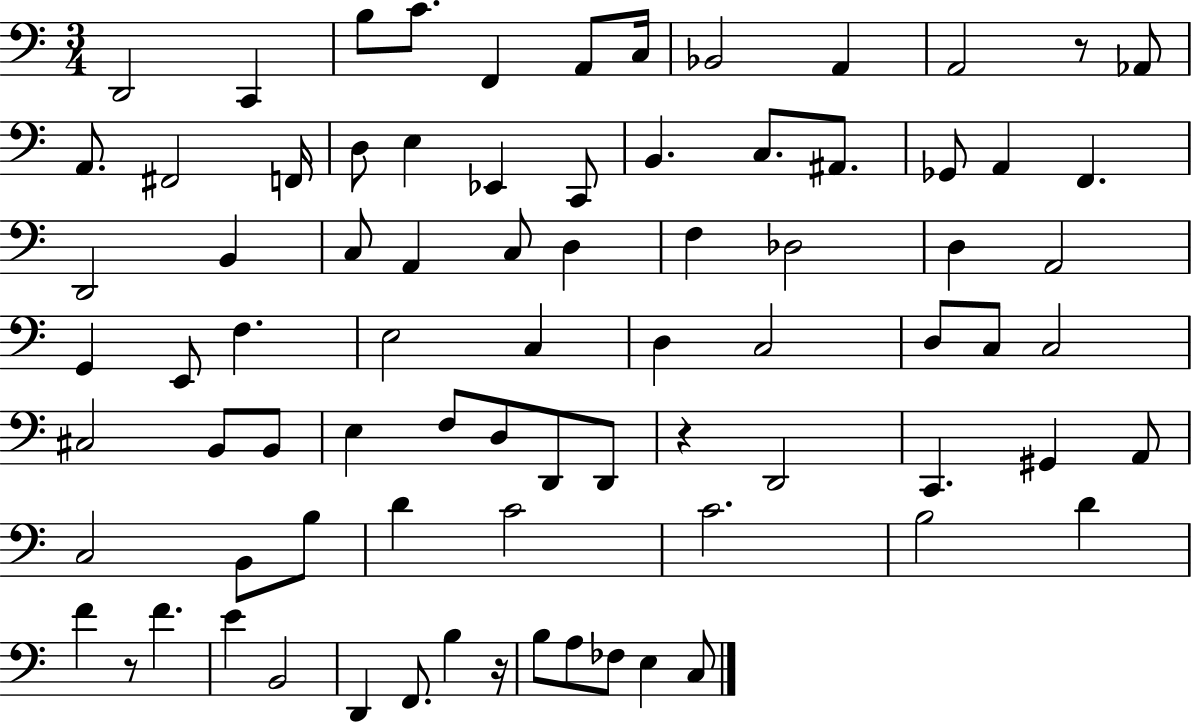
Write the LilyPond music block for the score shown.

{
  \clef bass
  \numericTimeSignature
  \time 3/4
  \key c \major
  d,2 c,4 | b8 c'8. f,4 a,8 c16 | bes,2 a,4 | a,2 r8 aes,8 | \break a,8. fis,2 f,16 | d8 e4 ees,4 c,8 | b,4. c8. ais,8. | ges,8 a,4 f,4. | \break d,2 b,4 | c8 a,4 c8 d4 | f4 des2 | d4 a,2 | \break g,4 e,8 f4. | e2 c4 | d4 c2 | d8 c8 c2 | \break cis2 b,8 b,8 | e4 f8 d8 d,8 d,8 | r4 d,2 | c,4. gis,4 a,8 | \break c2 b,8 b8 | d'4 c'2 | c'2. | b2 d'4 | \break f'4 r8 f'4. | e'4 b,2 | d,4 f,8. b4 r16 | b8 a8 fes8 e4 c8 | \break \bar "|."
}